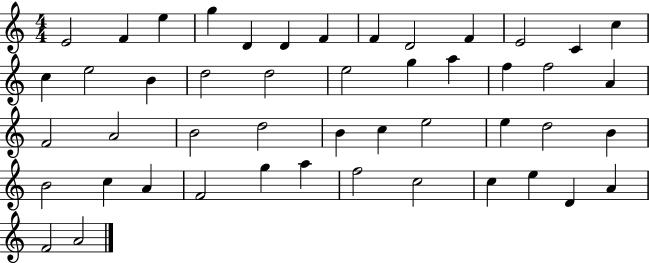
E4/h F4/q E5/q G5/q D4/q D4/q F4/q F4/q D4/h F4/q E4/h C4/q C5/q C5/q E5/h B4/q D5/h D5/h E5/h G5/q A5/q F5/q F5/h A4/q F4/h A4/h B4/h D5/h B4/q C5/q E5/h E5/q D5/h B4/q B4/h C5/q A4/q F4/h G5/q A5/q F5/h C5/h C5/q E5/q D4/q A4/q F4/h A4/h